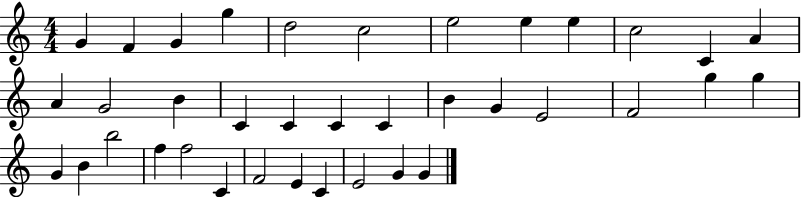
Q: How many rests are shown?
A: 0